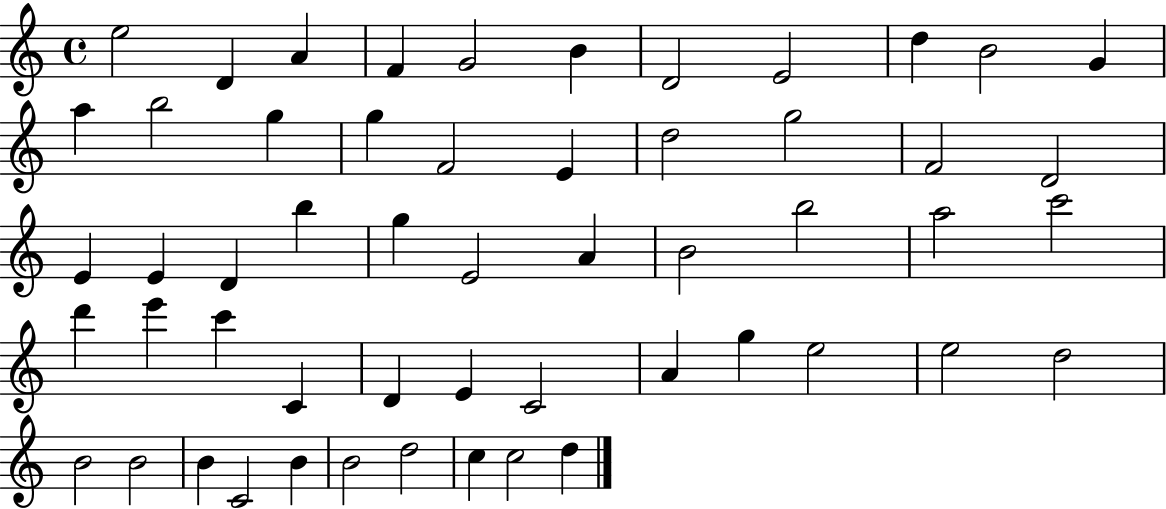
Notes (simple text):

E5/h D4/q A4/q F4/q G4/h B4/q D4/h E4/h D5/q B4/h G4/q A5/q B5/h G5/q G5/q F4/h E4/q D5/h G5/h F4/h D4/h E4/q E4/q D4/q B5/q G5/q E4/h A4/q B4/h B5/h A5/h C6/h D6/q E6/q C6/q C4/q D4/q E4/q C4/h A4/q G5/q E5/h E5/h D5/h B4/h B4/h B4/q C4/h B4/q B4/h D5/h C5/q C5/h D5/q